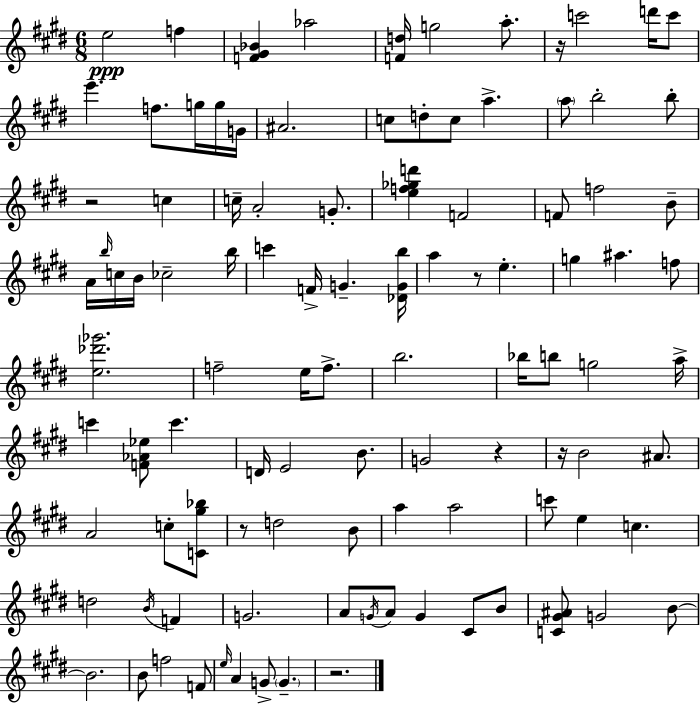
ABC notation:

X:1
T:
M:6/8
L:1/8
K:E
!ppp!e4 =f2 | [=FG_B]2 _a4 | [=F=d]/2 =g4 .a3/2 | z/2 =c'4 =d'/2 =c' |
e'3 =f3/2 =g/2 =g/2 =G/2 | ^A6 | =c .=d =c !accent!a3 | a .b4 .b |
z4 =c2 | !tenuto!=c/2 .A4 .=G3/2 | [e=f_g=d']2 =F4 | =F =f4 !tenuto!B |
A/2 {b/2} =c/2 B/2 !tenuto!_c4 b/2 | =c'2 !accent!=F/2 !tenuto!=G3 [_D=Gb]/2 | a2 z .e3 | =g2 ^a3 =f |
[e_d'_g']6 | !tenuto!=f4 e/2 !accent!=f3/2 | b6 | _b/2 =b =g4 !accent!a/2 |
=c'2 [=F_A_e] =c'3 | =D/2 E4 B3/2 | =G4 z2 | z/2 B4 ^A3/2 |
A4 .=c [=Cg_b] | z =d4 B | a2 a4 | =c' e2 =c3 |
=d4 {/B/2} =F2 | =G6 | A {/=G/2} A =G2 C B | [=CG^A] =G4 B- |
B6 | B =f4 =F | {e/2} A2 !accent!=G !tenuto!=G3 | z6 |]